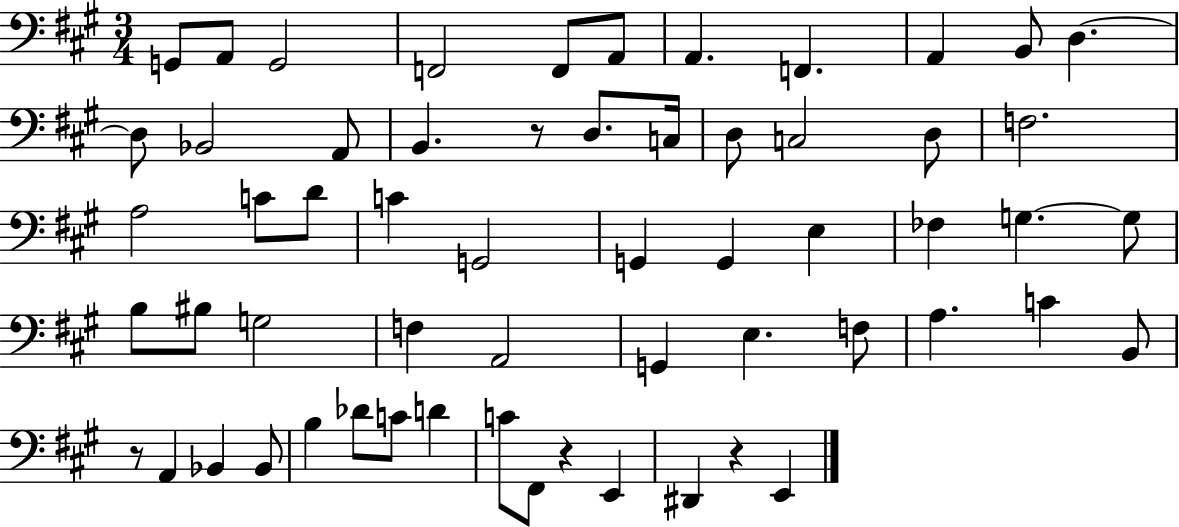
{
  \clef bass
  \numericTimeSignature
  \time 3/4
  \key a \major
  g,8 a,8 g,2 | f,2 f,8 a,8 | a,4. f,4. | a,4 b,8 d4.~ | \break d8 bes,2 a,8 | b,4. r8 d8. c16 | d8 c2 d8 | f2. | \break a2 c'8 d'8 | c'4 g,2 | g,4 g,4 e4 | fes4 g4.~ g8 | \break b8 bis8 g2 | f4 a,2 | g,4 e4. f8 | a4. c'4 b,8 | \break r8 a,4 bes,4 bes,8 | b4 des'8 c'8 d'4 | c'8 fis,8 r4 e,4 | dis,4 r4 e,4 | \break \bar "|."
}